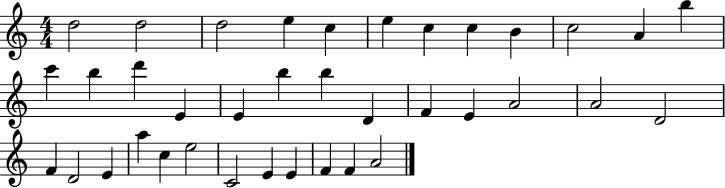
{
  \clef treble
  \numericTimeSignature
  \time 4/4
  \key c \major
  d''2 d''2 | d''2 e''4 c''4 | e''4 c''4 c''4 b'4 | c''2 a'4 b''4 | \break c'''4 b''4 d'''4 e'4 | e'4 b''4 b''4 d'4 | f'4 e'4 a'2 | a'2 d'2 | \break f'4 d'2 e'4 | a''4 c''4 e''2 | c'2 e'4 e'4 | f'4 f'4 a'2 | \break \bar "|."
}